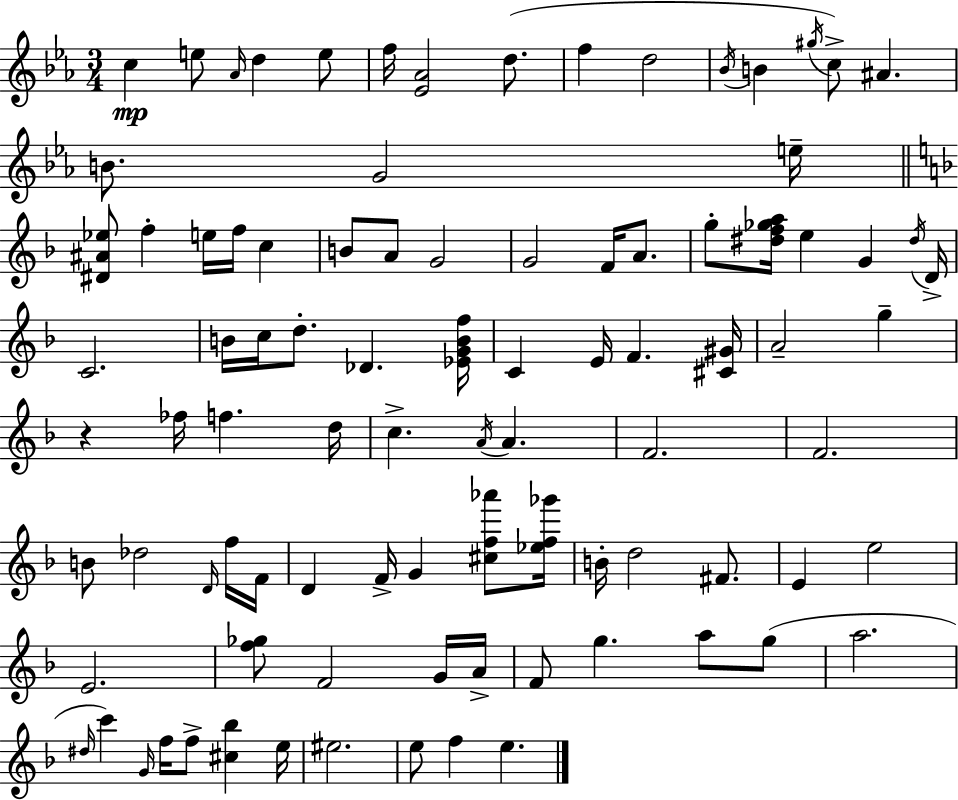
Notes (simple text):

C5/q E5/e {Ab4/s} D5/q E5/e F5/s [Eb4,Ab4]/h D5/e. F5/q D5/h {Bb4/s} B4/q {G#5/s} C5/e A#4/q. B4/e. G4/h E5/s [D#4,A#4,Eb5]/e F5/q E5/s F5/s C5/q B4/e A4/e G4/h G4/h F4/s A4/e. G5/e [D#5,F5,Gb5,A5]/s E5/q G4/q {D#5/s} D4/s C4/h. B4/s C5/s D5/e. Db4/q. [Eb4,G4,B4,F5]/s C4/q E4/s F4/q. [C#4,G#4]/s A4/h G5/q R/q Fb5/s F5/q. D5/s C5/q. {A4/s} A4/q. F4/h. F4/h. B4/e Db5/h {D4/s} F5/s F4/s D4/q F4/s G4/q [C#5,F5,Ab6]/e [Eb5,F5,Gb6]/s B4/s D5/h F#4/e. E4/q E5/h E4/h. [F5,Gb5]/e F4/h G4/s A4/s F4/e G5/q. A5/e G5/e A5/h. {D#5/s} C6/q {G4/s} F5/s F5/e [C#5,Bb5]/q E5/s E#5/h. E5/e F5/q E5/q.